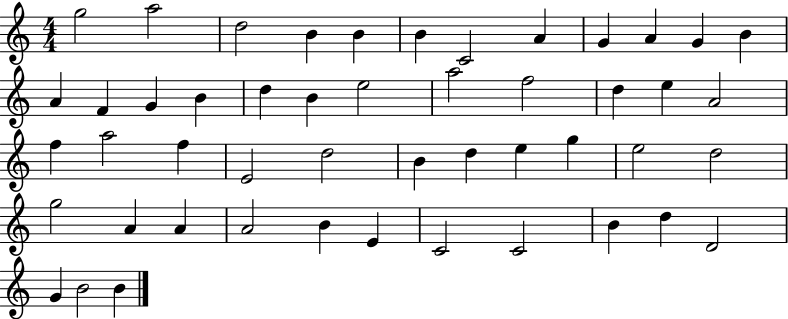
G5/h A5/h D5/h B4/q B4/q B4/q C4/h A4/q G4/q A4/q G4/q B4/q A4/q F4/q G4/q B4/q D5/q B4/q E5/h A5/h F5/h D5/q E5/q A4/h F5/q A5/h F5/q E4/h D5/h B4/q D5/q E5/q G5/q E5/h D5/h G5/h A4/q A4/q A4/h B4/q E4/q C4/h C4/h B4/q D5/q D4/h G4/q B4/h B4/q